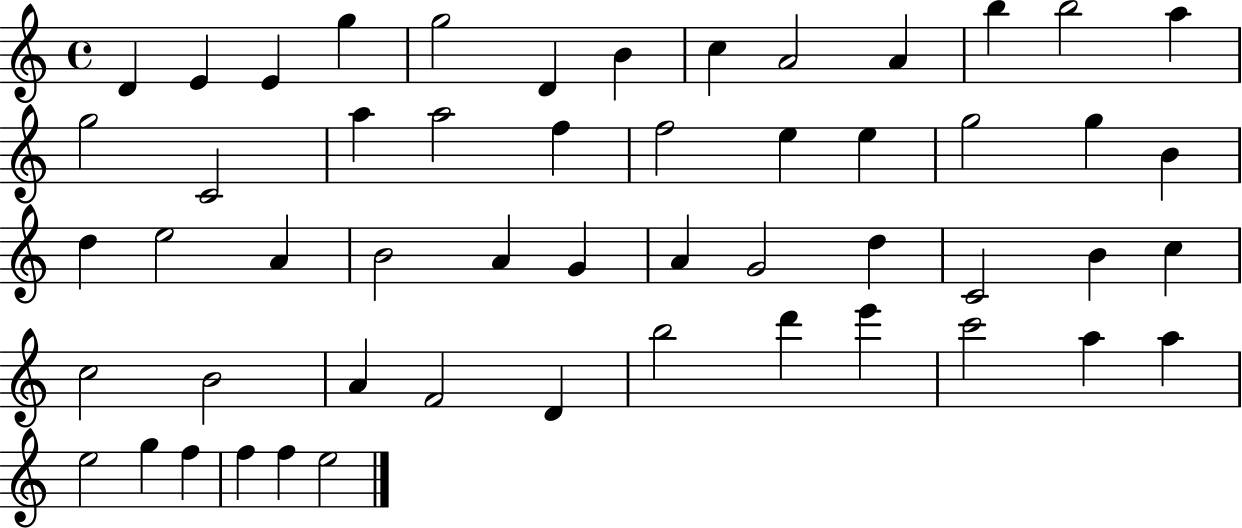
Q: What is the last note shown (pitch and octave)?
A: E5